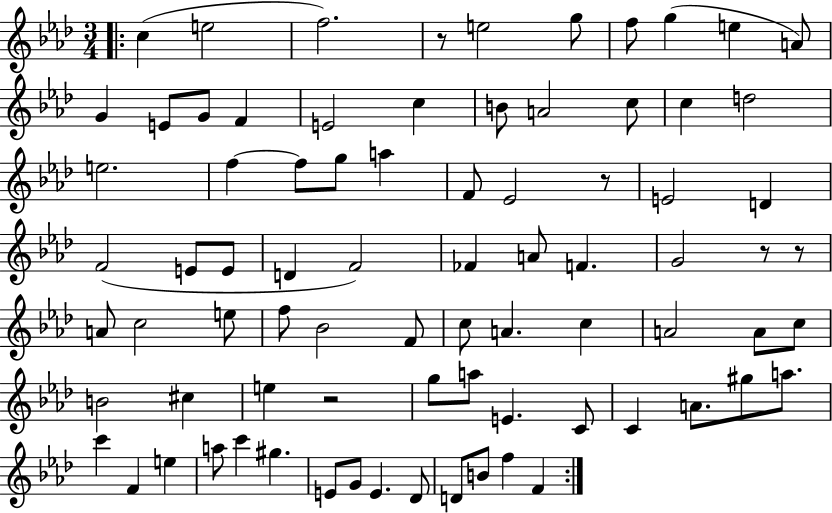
{
  \clef treble
  \numericTimeSignature
  \time 3/4
  \key aes \major
  \repeat volta 2 { \bar ".|:" c''4( e''2 | f''2.) | r8 e''2 g''8 | f''8 g''4( e''4 a'8) | \break g'4 e'8 g'8 f'4 | e'2 c''4 | b'8 a'2 c''8 | c''4 d''2 | \break e''2. | f''4~ f''8 g''8 a''4 | f'8 ees'2 r8 | e'2 d'4 | \break f'2( e'8 e'8 | d'4 f'2) | fes'4 a'8 f'4. | g'2 r8 r8 | \break a'8 c''2 e''8 | f''8 bes'2 f'8 | c''8 a'4. c''4 | a'2 a'8 c''8 | \break b'2 cis''4 | e''4 r2 | g''8 a''8 e'4. c'8 | c'4 a'8. gis''8 a''8. | \break c'''4 f'4 e''4 | a''8 c'''4 gis''4. | e'8 g'8 e'4. des'8 | d'8 b'8 f''4 f'4 | \break }
}